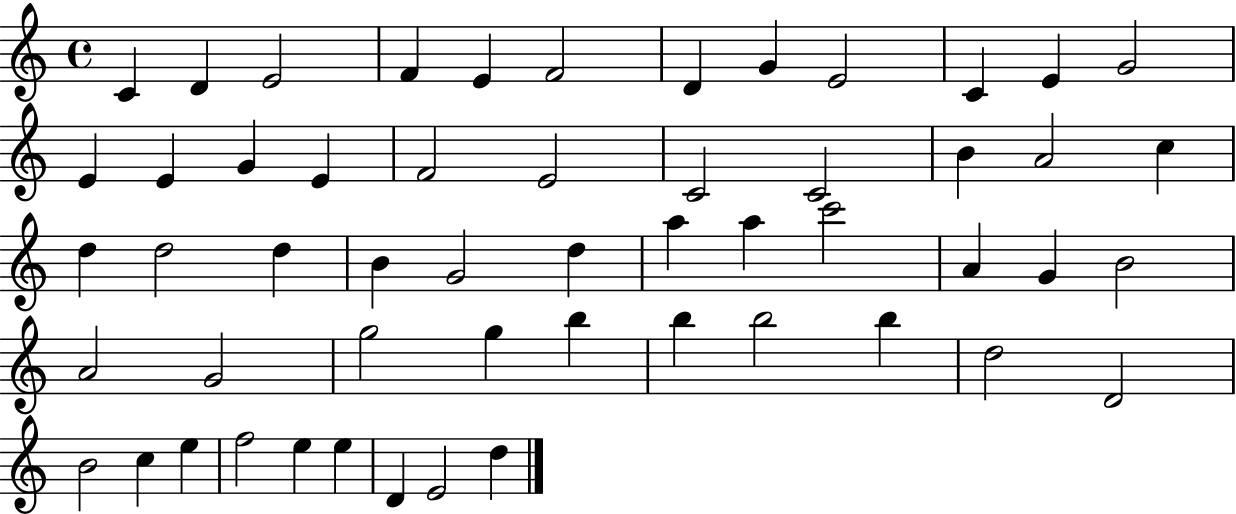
C4/q D4/q E4/h F4/q E4/q F4/h D4/q G4/q E4/h C4/q E4/q G4/h E4/q E4/q G4/q E4/q F4/h E4/h C4/h C4/h B4/q A4/h C5/q D5/q D5/h D5/q B4/q G4/h D5/q A5/q A5/q C6/h A4/q G4/q B4/h A4/h G4/h G5/h G5/q B5/q B5/q B5/h B5/q D5/h D4/h B4/h C5/q E5/q F5/h E5/q E5/q D4/q E4/h D5/q